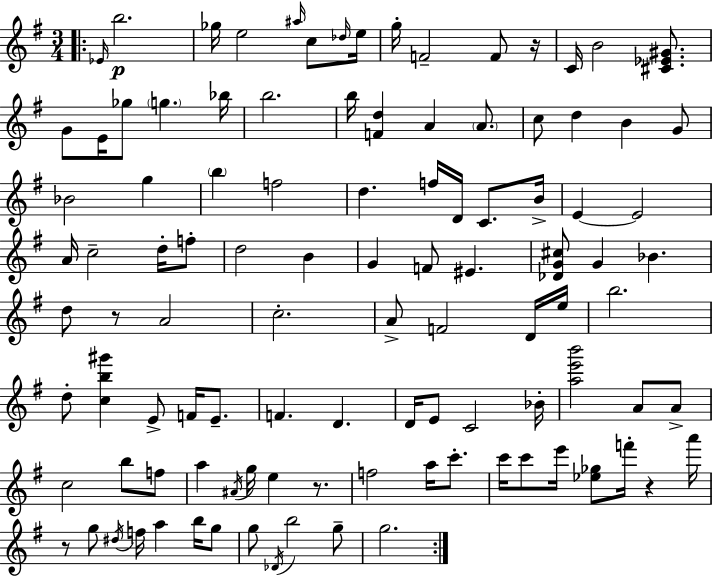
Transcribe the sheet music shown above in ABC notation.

X:1
T:
M:3/4
L:1/8
K:Em
|: {_E/2} !p!b6 | _g/2 e4 {^a/2} c {_d/2} e/2 | .g/2 !tenuto!=F4 =F z/2 | C/2 B4 [^C_E^G]3/2 |
G E/2 _g =g3 _b/2 | b6 | b/2 [=Fd]2 A2 A3/2 | c d2 B2 G |
_B4 g2 | b2 =f4 | d3 =f/2 D/2 C3/2 !accent!B/2 | E2- E4 |
A/2 !tenuto!c4 .d/2 .=f | d4 B2 | G2 =F ^E3 | [_DG^c] G2 _B3 |
d z A4 | .c6 | !accent!A =F4 D/2 e/2 | b6 |
.d [cb^g']2 !accent!E =F/2 !tenuto!E3/2 | =F3 D3 | D/2 E C4 ._B/2 | [ae'b']4 A !accent!A |
c4 b =f | a2 {/^A/2} g/2 e2 z3/2 | =f4 a/2 .c'3/2 | c'/2 c' e'/2 [_e_g] .=f'/2 z2 a'/2 |
z g {/^d/2} =f/2 a2 b/2 g | g {/_D/2} b4 !tenuto!g | g6 :|